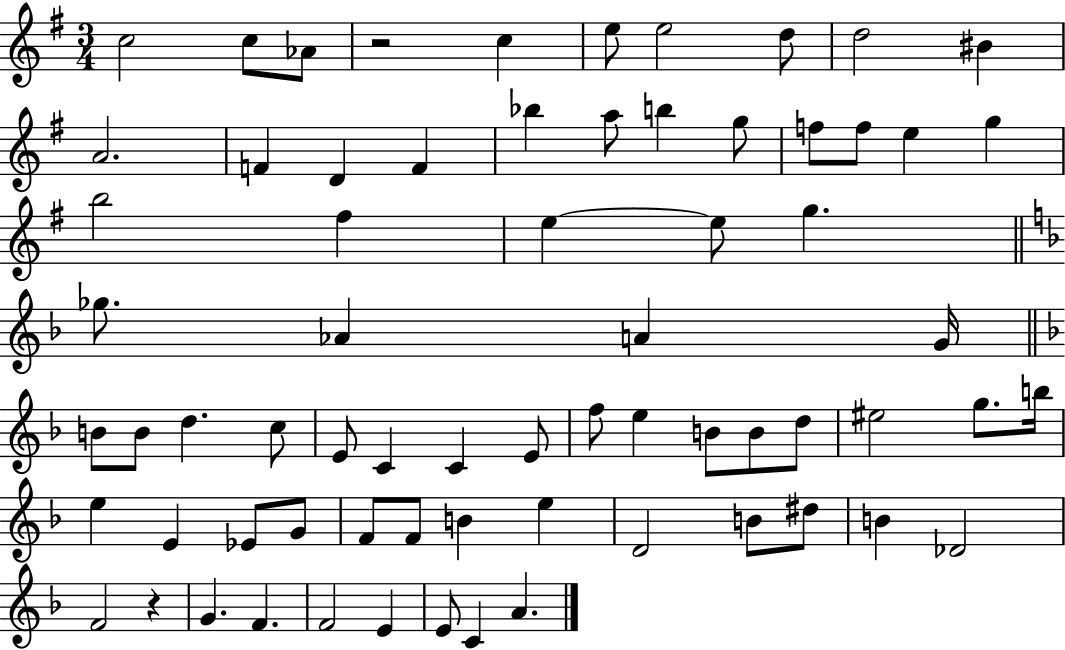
X:1
T:
M:3/4
L:1/8
K:G
c4 c _A | z4 c2 | e e4 d | d4 ^B2 |
A6 | =F2 D2 =F2 | _b2 a =b2 g | =f =f e2 g2 |
b4 f2 | e2- e g3 ||
K:F
_g3/2 _A2 =A2 =G/2 ||
K:F
=B =B d3 c | E C2 C2 E | f e2 =B =B d | ^e4 g3/2 =b/2 |
e2 E2 _E G | F F =B2 e2 | D4 =B ^d | =B2 _D4 |
F4 z2 | G3 F3 | F4 E2 | E C2 A3 |]